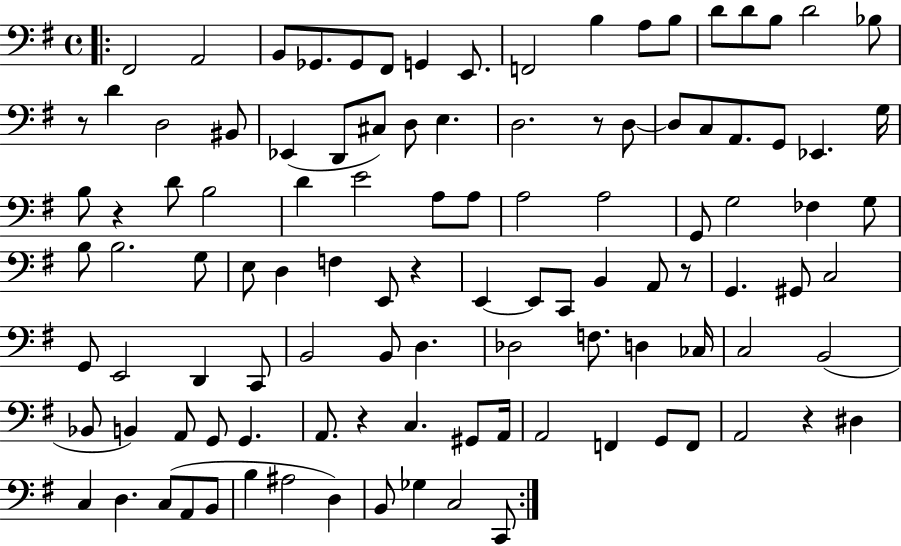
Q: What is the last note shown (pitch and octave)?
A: C2